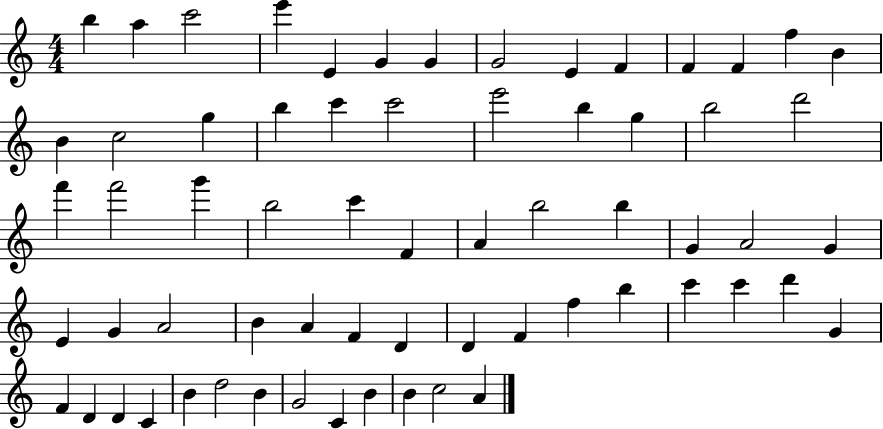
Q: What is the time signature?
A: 4/4